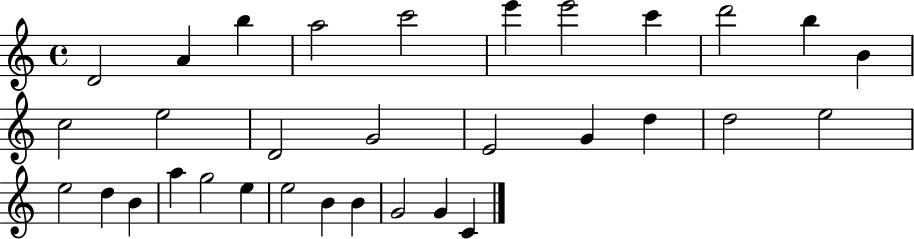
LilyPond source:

{
  \clef treble
  \time 4/4
  \defaultTimeSignature
  \key c \major
  d'2 a'4 b''4 | a''2 c'''2 | e'''4 e'''2 c'''4 | d'''2 b''4 b'4 | \break c''2 e''2 | d'2 g'2 | e'2 g'4 d''4 | d''2 e''2 | \break e''2 d''4 b'4 | a''4 g''2 e''4 | e''2 b'4 b'4 | g'2 g'4 c'4 | \break \bar "|."
}